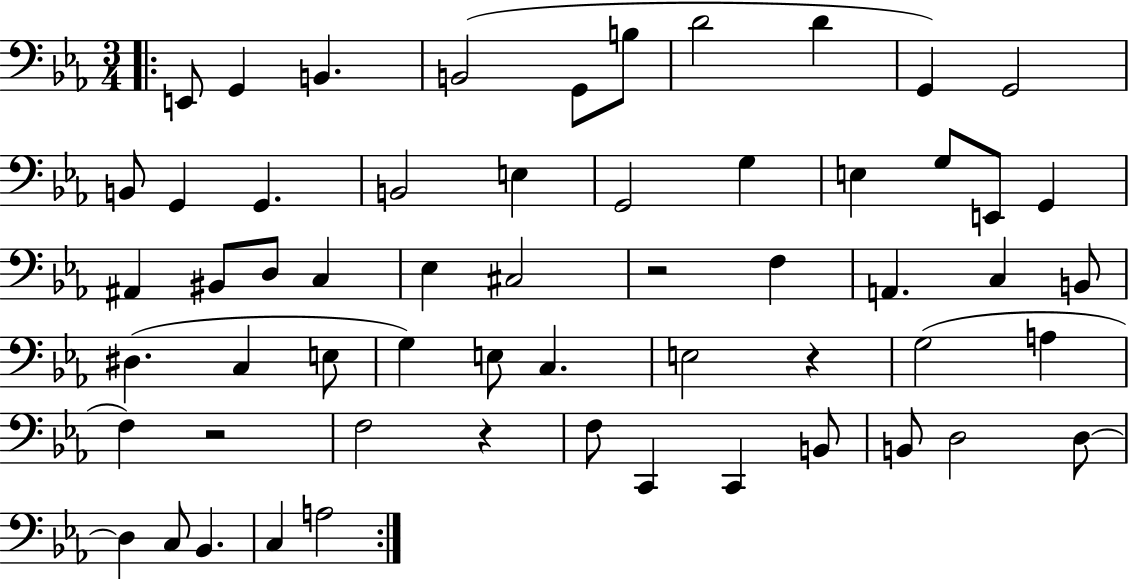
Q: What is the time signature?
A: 3/4